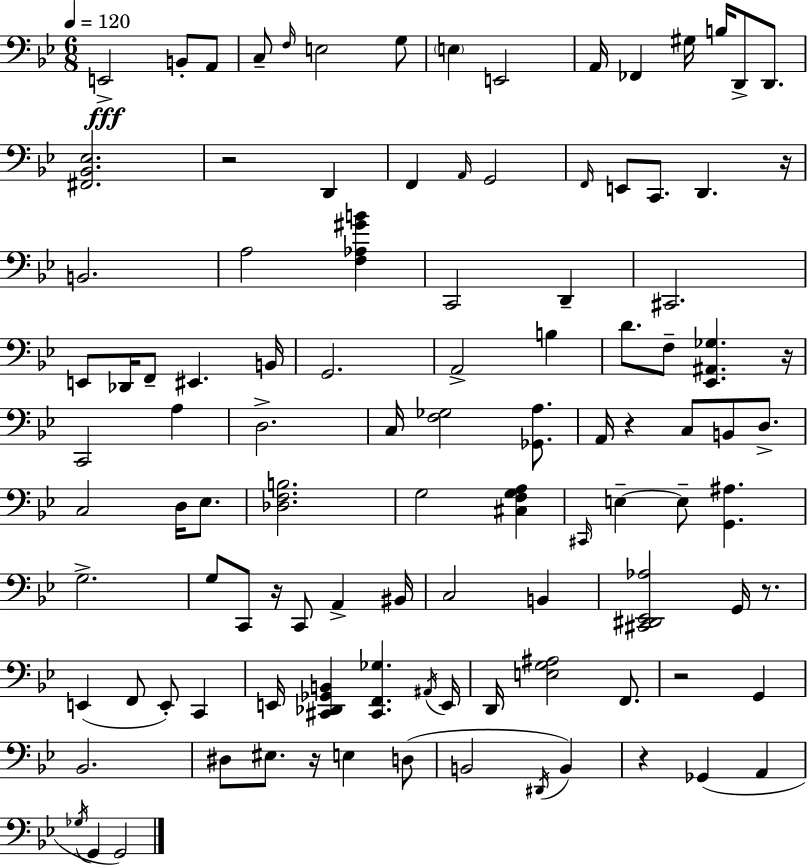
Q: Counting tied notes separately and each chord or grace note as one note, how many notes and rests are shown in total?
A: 106